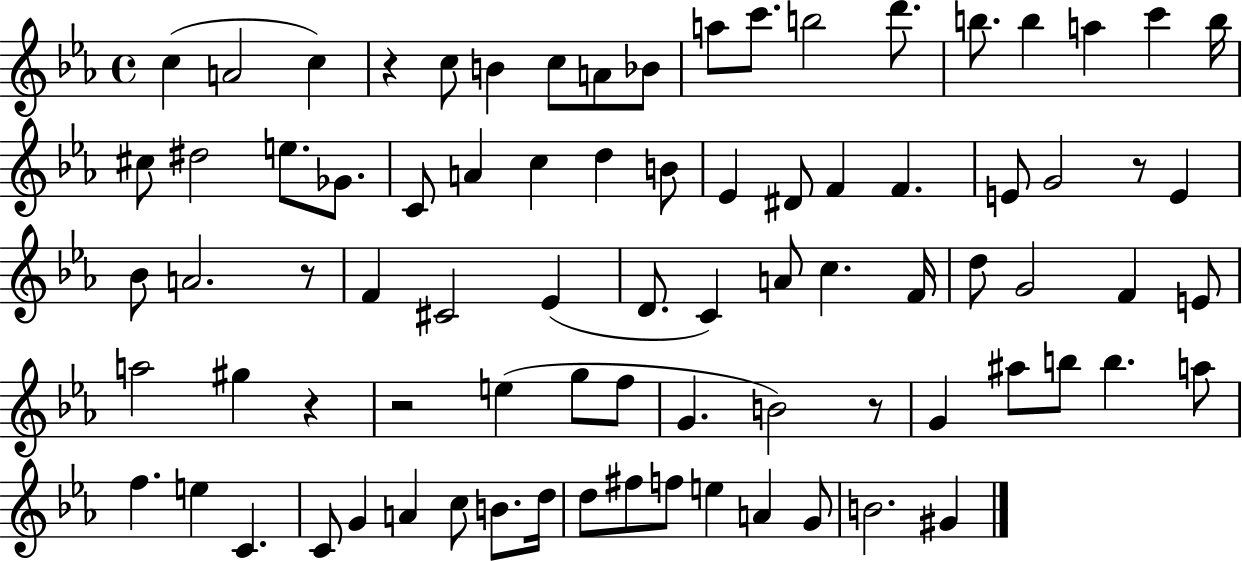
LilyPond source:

{
  \clef treble
  \time 4/4
  \defaultTimeSignature
  \key ees \major
  c''4( a'2 c''4) | r4 c''8 b'4 c''8 a'8 bes'8 | a''8 c'''8. b''2 d'''8. | b''8. b''4 a''4 c'''4 b''16 | \break cis''8 dis''2 e''8. ges'8. | c'8 a'4 c''4 d''4 b'8 | ees'4 dis'8 f'4 f'4. | e'8 g'2 r8 e'4 | \break bes'8 a'2. r8 | f'4 cis'2 ees'4( | d'8. c'4) a'8 c''4. f'16 | d''8 g'2 f'4 e'8 | \break a''2 gis''4 r4 | r2 e''4( g''8 f''8 | g'4. b'2) r8 | g'4 ais''8 b''8 b''4. a''8 | \break f''4. e''4 c'4. | c'8 g'4 a'4 c''8 b'8. d''16 | d''8 fis''8 f''8 e''4 a'4 g'8 | b'2. gis'4 | \break \bar "|."
}